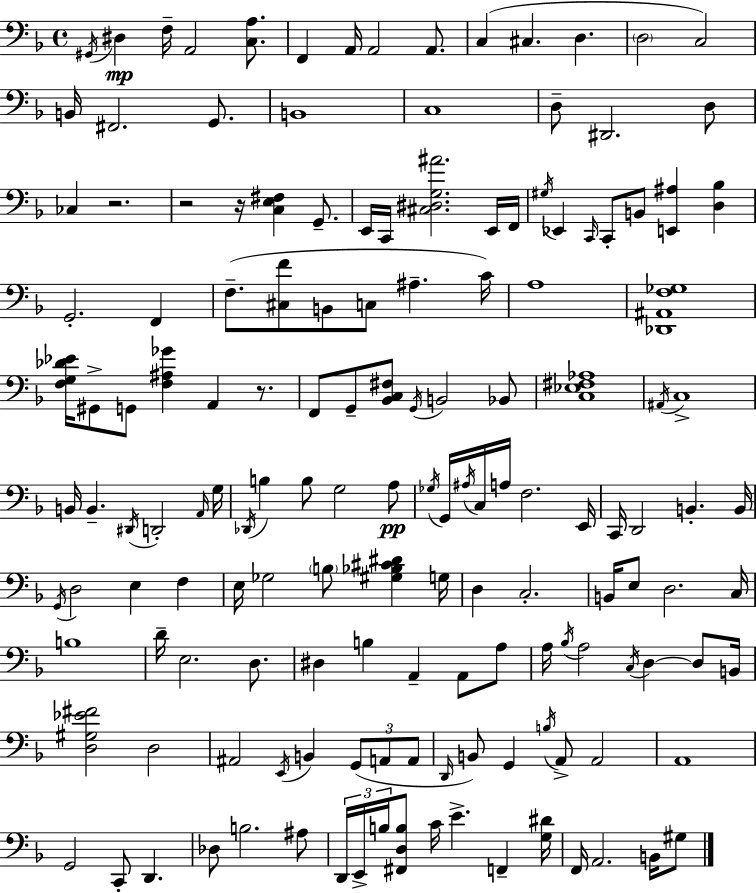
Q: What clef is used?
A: bass